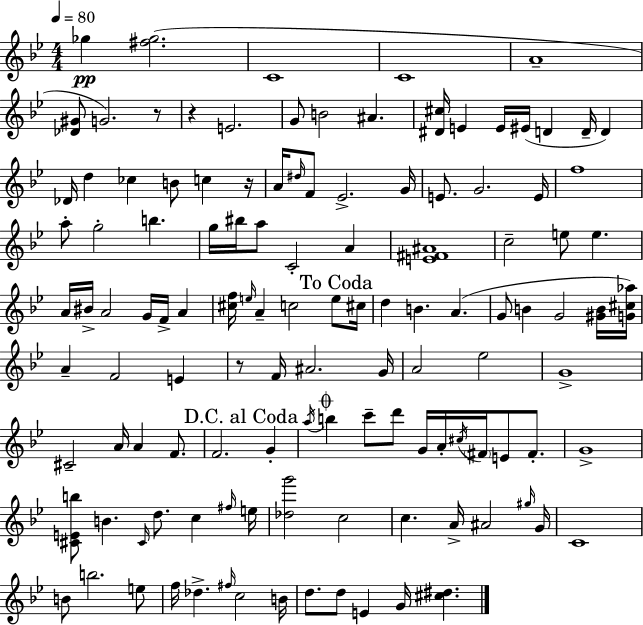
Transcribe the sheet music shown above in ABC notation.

X:1
T:
M:4/4
L:1/8
Q:1/4=80
K:Bb
!pp!_g2 ([^f_g]6 | C8 | C8 | !tenuto!A8 |
[_D^G] =G6) z | z2 =E6 | G =B4 ^A3 | [^D^c]/2 =E2 =E/2 (^E/2 =D2 !tenuto!=D/2 =D2) |
_D/2 =d2 _c2 =B =c2 z/2 | A/2 {^d/2} F !accent!E6 G/2 | =E3/2 G6 =E/2 | f8 |
.a .g4 =b3 | g/2 ^b/2 a .C4 A2 | [=E^F^A]8 | !tenuto!c4 =e =e3 |
A/2 !accent!^B/2 A4 G/2 !accent!F/2 A2 | [^cf]/2 {=e/2} !tenuto!A2 =c4 =e ^c/2 "^To Coda"| d2 =B3 (A3 | G =B2 G4 [^G=B]/2 [=G^c_a]/2) |
!tenuto!A2 F4 =E2 | z F/2 ^A6 G/2 | A4 e4 | !accent!G8 |
!tenuto!^C4 A/2 A2 F3/2 | F6 .G2 "^D.C. al Coda"| {/a/2} !coda!=b2 !tenuto!c' d' G/2 .A/2 {/^c/2} ^F/2 =E .^F3/2 | !accent!G8 |
[^C=E=b] =B3 {^C/2} d3/2 =c2 {^f/2} =e/2 | [_dg']4 c4 | c3 !accent!A/2 ^A4 {^g/2} =G/2 | C8 |
=B =b6 =e | f/2 !accent!_d3 {^f/2} c4 =B/2 | d3/2 d =E2 G/2 [^c^d]3 |]